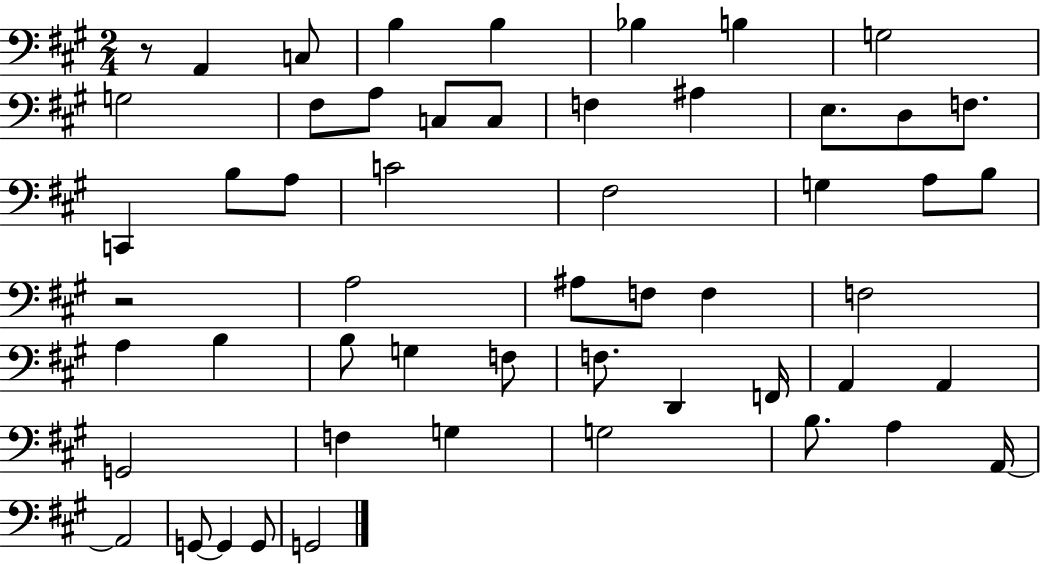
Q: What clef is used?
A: bass